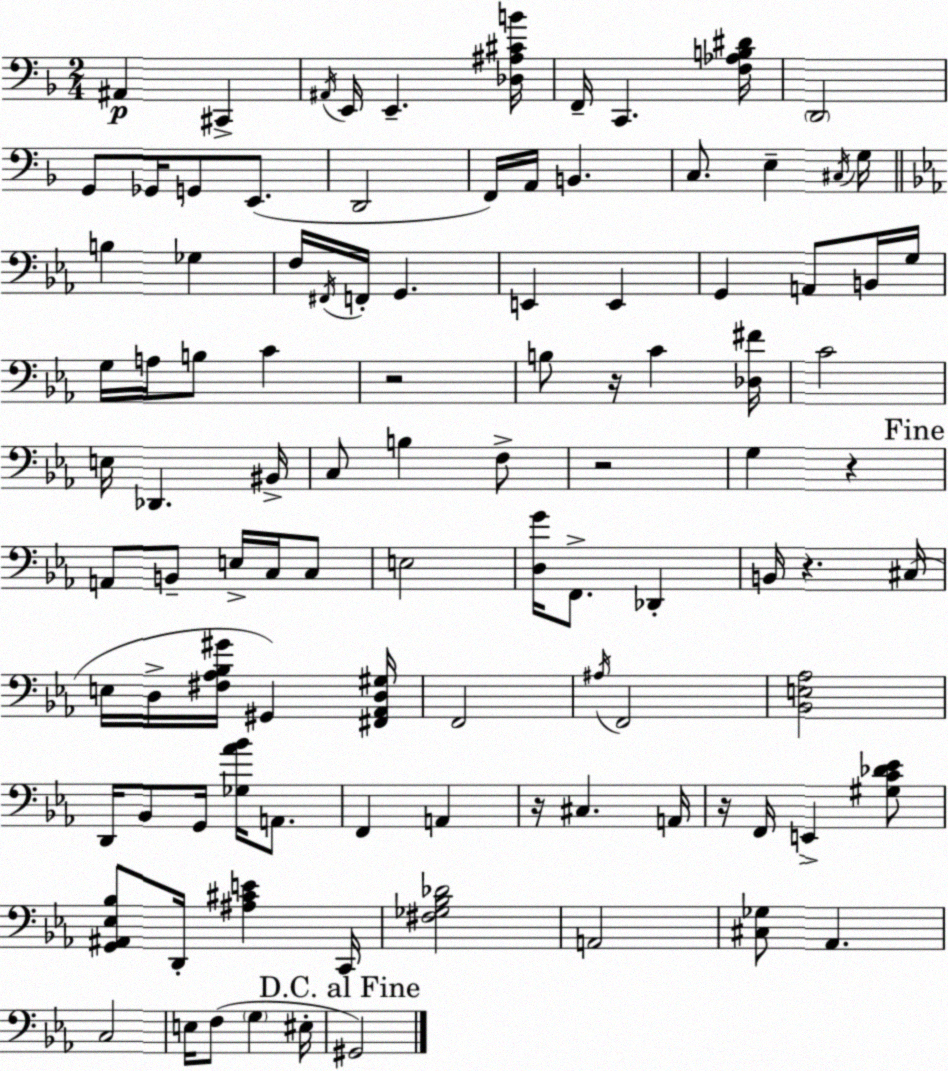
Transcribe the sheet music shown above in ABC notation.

X:1
T:
M:2/4
L:1/8
K:Dm clef=bass
!p!^A,,2 !accent!^C,,2 | {/^A,,/2} E,,/2 !tenuto!E,,3 [_D,^A,^C=B]/2 | !tenuto!F,,/2 C,,3 [F,_A,=B,^D]/2 | D,,4 |
G,, _G,,/2 =G,, (E,,3/2 | D,,4 | F,,/2) A,,/2 =B,,3 | C,3/2 !tenuto!E,2 {/^C,/2} G,/2 ||
K:Eb clef=bass
=B,2 _G,2 | F,/2 {/^F,,/2} .=F,,/2 G,,3 | =E,,2 =E,,2 | G,,2 =A,, =B,,/2 G,/2 |
G,/2 =A,/2 =B, C2 | z4 | =B, z/2 C2 [_D,^F]/2 | C4 |
=E,/2 _D,,3 !accent!^B,,/2 | C, =B,2 !accent!F, | z4 | G,2 z2 "^Fine"|
=A,, !tenuto!=B,, !accent!=E,/2 C,/2 C, | =E,4 | [D,G]/2 !accent!F,,3/2 ._D,,2 | =B,,/2 z3 (^C,/2 |
=E,/2 !accent!D,/2 [^F,A,B,^G]/2 ^G,,2) [^F,,A,,D,^G,]/2 | F,,4 | {/^A,/2} F,,4 | [B,,=E,A,]4 |
D,,/2 B,, G,,/2 [_G,AB]/2 =A,,3/2 | F,,2 =A,,2 | z/2 ^C,3 =A,,/2 | z/2 F,,/2 !accent!=E,,2 [^G,C_D_E] |
[G,,^A,,E,B,] .D,,/2 [^A,^C=E]2 =C,,/2 | [^F,_G,B,_D]4 | =A,,4 | [^C,_G,] A,,3 |
C,4 | =E,/2 (F, G,2 .^E,/2 | ^G,,4) "^D.C. al Fine"|]